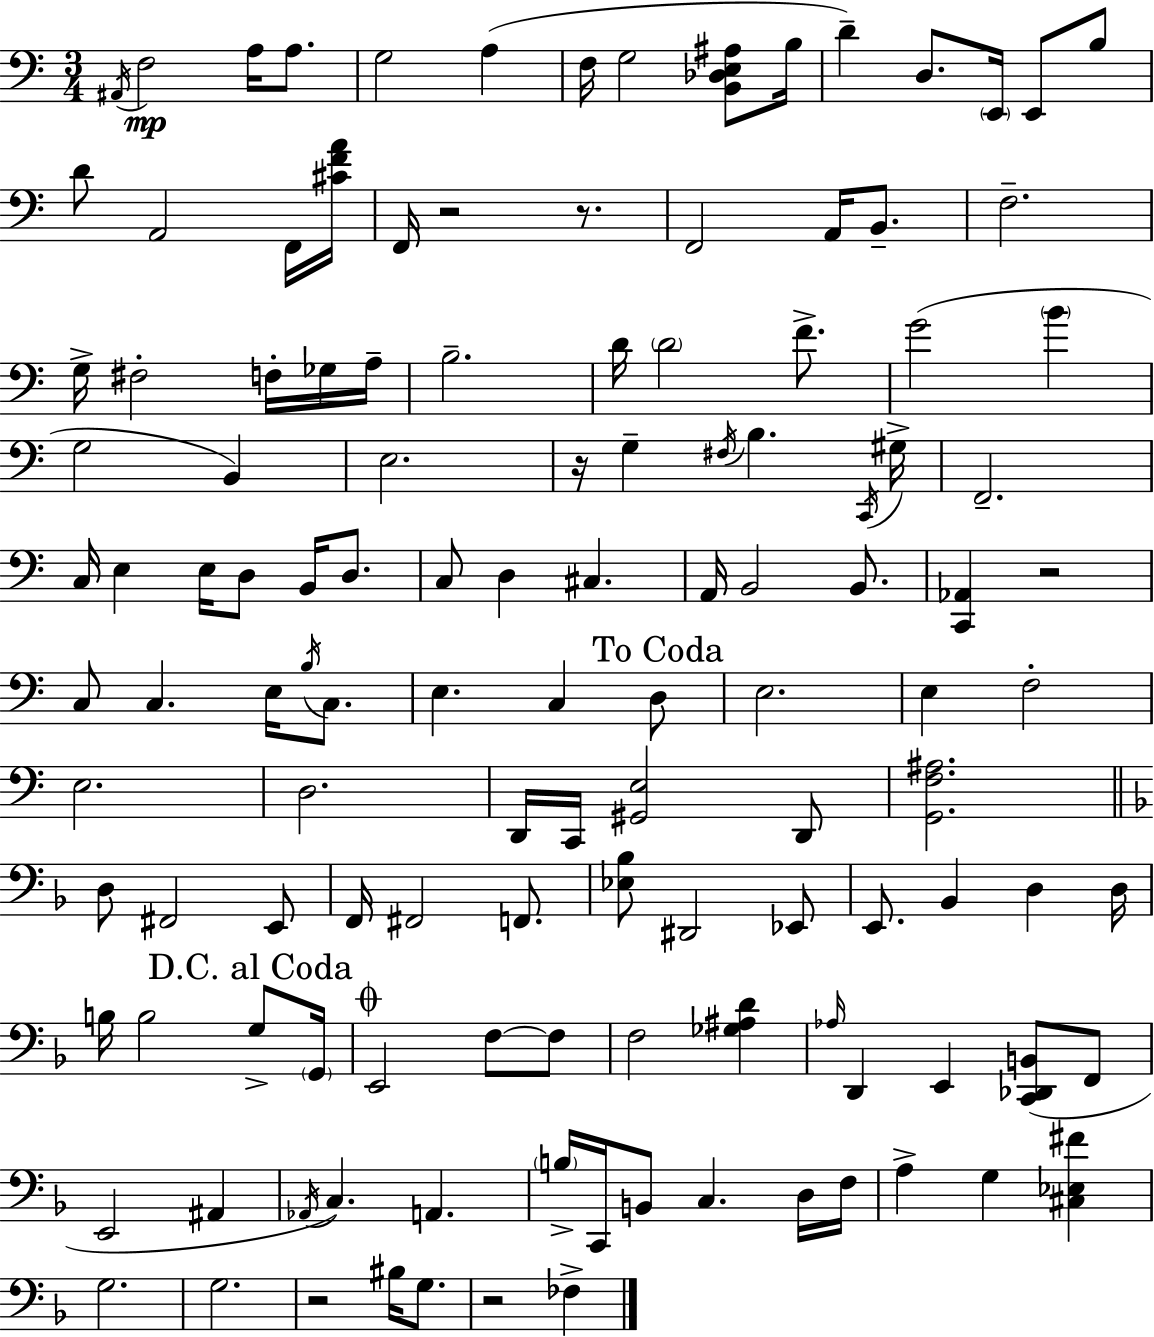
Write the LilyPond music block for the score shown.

{
  \clef bass
  \numericTimeSignature
  \time 3/4
  \key a \minor
  \acciaccatura { ais,16 }\mp f2 a16 a8. | g2 a4( | f16 g2 <b, des e ais>8 b16 | d'4--) d8. \parenthesize e,16 e,8 b8 | \break d'8 a,2 f,16 <cis' f' a'>16 | f,16 r2 r8. | f,2 a,16 b,8.-- | f2.-- | \break g16-> fis2-. f16-. ges16 a16-- | b2.-- | d'16 \parenthesize d'2 f'8.-> | g'2( \parenthesize b'4 | \break g2 b,4) | e2. | r16 g4-- \acciaccatura { fis16 } b4. \acciaccatura { c,16 } gis16-> | f,2.-- | \break c16 e4 e16 d8 b,16 d8. | c8 d4 cis4. | a,16 b,2 b,8. | <c, aes,>4 r2 | \break c8 c4. e16 \acciaccatura { b16 } c8. | e4. c4 d8 | \once \override Score.RehearsalMark.break-visibility = #begin-of-line-invisible \once \override Score.RehearsalMark.self-alignment-X = #RIGHT \mark "To Coda" e2. | e4 f2-. | \break e2. | d2. | d,16 c,16 <gis, e>2 d,8 | <g, f ais>2. | \break \bar "||" \break \key d \minor d8 fis,2 e,8 | f,16 fis,2 f,8. | <ees bes>8 dis,2 ees,8 | e,8. bes,4 d4 d16 | \break b16 b2 g8-> \parenthesize g,16 | \once \override Score.RehearsalMark.break-visibility = #begin-of-line-invisible \once \override Score.RehearsalMark.self-alignment-X = #RIGHT \mark "D.C. al Coda" <>^\markup { \musicglyph "scripts.coda" } e,2 f8~ f8 | f2 <ges ais d'>4 | \grace { aes16 } d,4 e,4 <c, des, b,>8( f,8 | \break e,2 ais,4 | \acciaccatura { aes,16 } c4.) a,4. | \parenthesize b16-> c,16 b,8 c4. d16 f16 | a4-> g4 <cis ees fis'>4 | \break g2. | g2. | r2 bis16 g8. | r2 fes4-> | \break \bar "|."
}